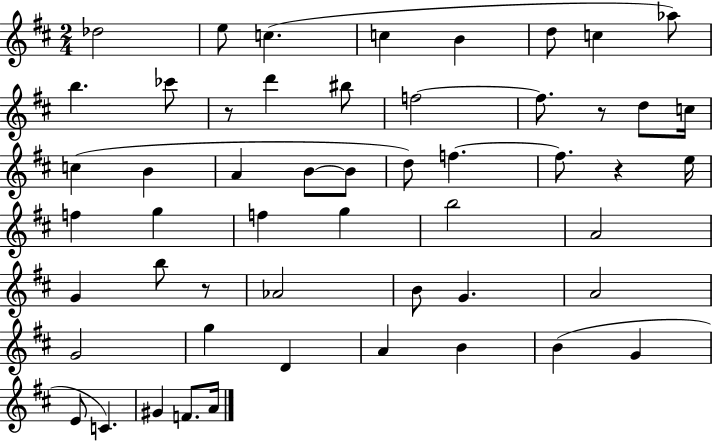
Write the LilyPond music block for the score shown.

{
  \clef treble
  \numericTimeSignature
  \time 2/4
  \key d \major
  des''2 | e''8 c''4.( | c''4 b'4 | d''8 c''4 aes''8) | \break b''4. ces'''8 | r8 d'''4 bis''8 | f''2~ | f''8. r8 d''8 c''16 | \break c''4( b'4 | a'4 b'8~ b'8 | d''8) f''4.~ | f''8. r4 e''16 | \break f''4 g''4 | f''4 g''4 | b''2 | a'2 | \break g'4 b''8 r8 | aes'2 | b'8 g'4. | a'2 | \break g'2 | g''4 d'4 | a'4 b'4 | b'4( g'4 | \break e'8 c'4.) | gis'4 f'8. a'16 | \bar "|."
}